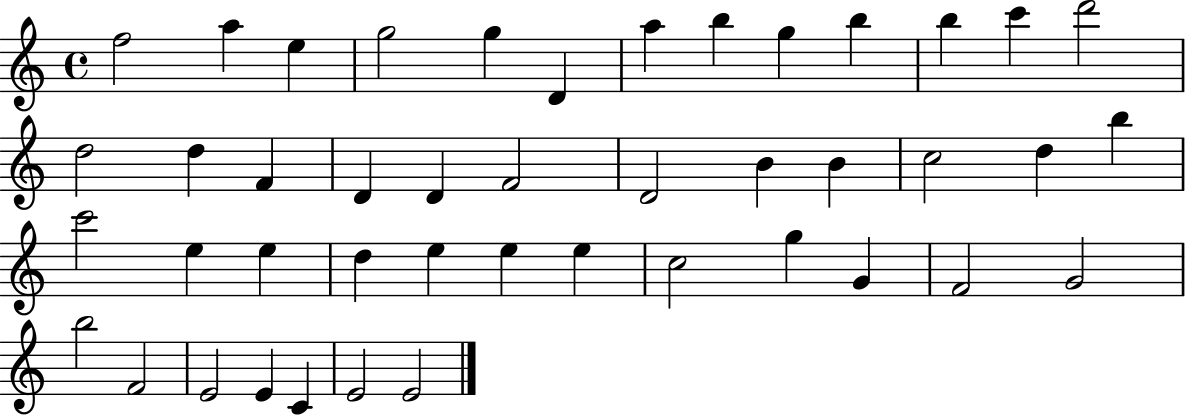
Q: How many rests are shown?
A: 0